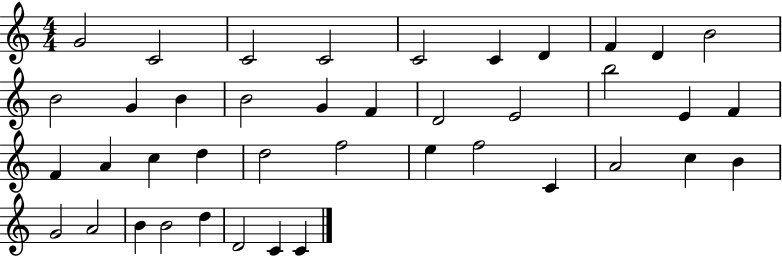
{
  \clef treble
  \numericTimeSignature
  \time 4/4
  \key c \major
  g'2 c'2 | c'2 c'2 | c'2 c'4 d'4 | f'4 d'4 b'2 | \break b'2 g'4 b'4 | b'2 g'4 f'4 | d'2 e'2 | b''2 e'4 f'4 | \break f'4 a'4 c''4 d''4 | d''2 f''2 | e''4 f''2 c'4 | a'2 c''4 b'4 | \break g'2 a'2 | b'4 b'2 d''4 | d'2 c'4 c'4 | \bar "|."
}